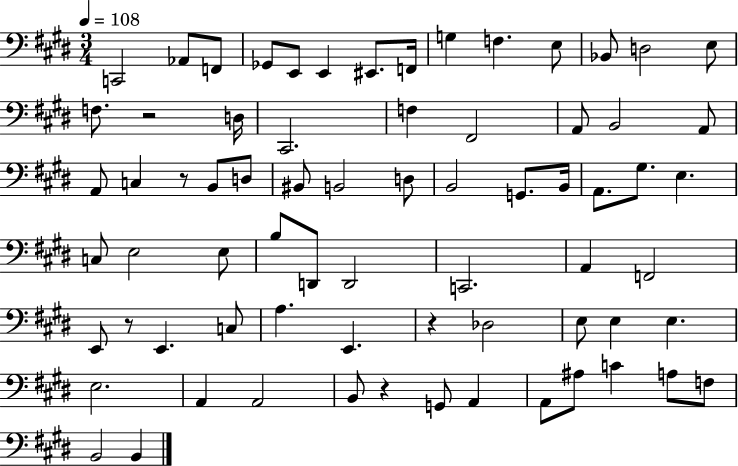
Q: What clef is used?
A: bass